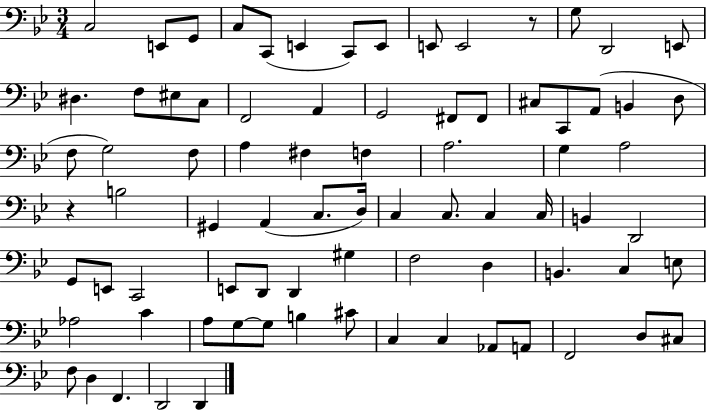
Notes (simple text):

C3/h E2/e G2/e C3/e C2/e E2/q C2/e E2/e E2/e E2/h R/e G3/e D2/h E2/e D#3/q. F3/e E#3/e C3/e F2/h A2/q G2/h F#2/e F#2/e C#3/e C2/e A2/e B2/q D3/e F3/e G3/h F3/e A3/q F#3/q F3/q A3/h. G3/q A3/h R/q B3/h G#2/q A2/q C3/e. D3/s C3/q C3/e. C3/q C3/s B2/q D2/h G2/e E2/e C2/h E2/e D2/e D2/q G#3/q F3/h D3/q B2/q. C3/q E3/e Ab3/h C4/q A3/e G3/e G3/e B3/q C#4/e C3/q C3/q Ab2/e A2/e F2/h D3/e C#3/e F3/e D3/q F2/q. D2/h D2/q